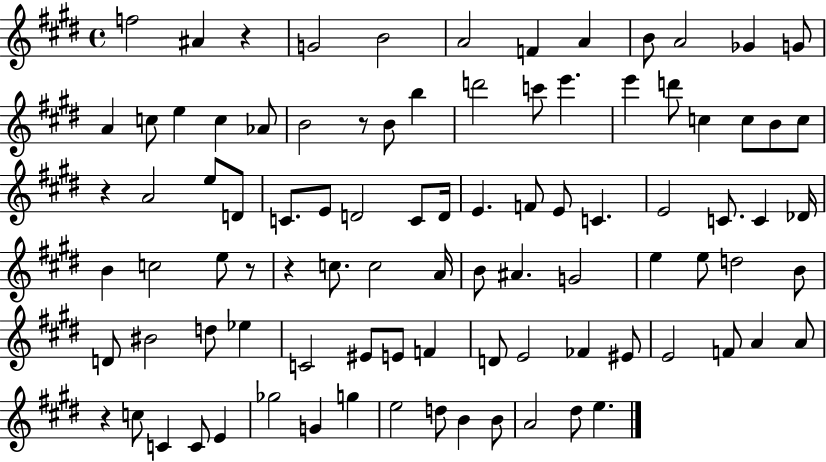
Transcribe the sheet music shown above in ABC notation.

X:1
T:
M:C
L:1/8
K:E
=f4 ^A2 z2 | =G4 B4 | A4 =F2 A2 | B A4 _G2 =G |
A2 =c e2 =c2 _A | B4 z B b2 | =d'4 =c' e'3 | e'2 =d' =c2 =c B =c |
z2 A4 e =D | =C3/2 E =D4 =C =D/2 | E3 =F E =C3 | E4 =C3/2 =C2 _D/2 |
B2 =c4 e z | z2 =c3/2 =c4 A/2 | B ^A3 =G4 | e2 e =d4 B |
=D ^B4 =d _e2 | =C4 ^E =E =F2 | =D E4 _F2 ^E | E4 =F A2 A |
z2 =c =C2 =C E2 | _g4 =G2 =g2 | e4 =d B2 B | A4 d e3 |]